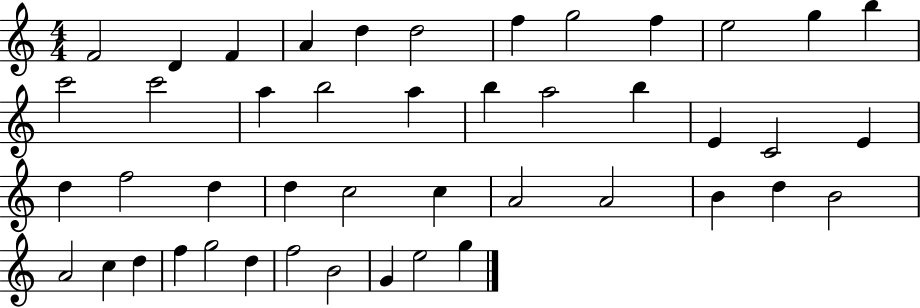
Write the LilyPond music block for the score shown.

{
  \clef treble
  \numericTimeSignature
  \time 4/4
  \key c \major
  f'2 d'4 f'4 | a'4 d''4 d''2 | f''4 g''2 f''4 | e''2 g''4 b''4 | \break c'''2 c'''2 | a''4 b''2 a''4 | b''4 a''2 b''4 | e'4 c'2 e'4 | \break d''4 f''2 d''4 | d''4 c''2 c''4 | a'2 a'2 | b'4 d''4 b'2 | \break a'2 c''4 d''4 | f''4 g''2 d''4 | f''2 b'2 | g'4 e''2 g''4 | \break \bar "|."
}